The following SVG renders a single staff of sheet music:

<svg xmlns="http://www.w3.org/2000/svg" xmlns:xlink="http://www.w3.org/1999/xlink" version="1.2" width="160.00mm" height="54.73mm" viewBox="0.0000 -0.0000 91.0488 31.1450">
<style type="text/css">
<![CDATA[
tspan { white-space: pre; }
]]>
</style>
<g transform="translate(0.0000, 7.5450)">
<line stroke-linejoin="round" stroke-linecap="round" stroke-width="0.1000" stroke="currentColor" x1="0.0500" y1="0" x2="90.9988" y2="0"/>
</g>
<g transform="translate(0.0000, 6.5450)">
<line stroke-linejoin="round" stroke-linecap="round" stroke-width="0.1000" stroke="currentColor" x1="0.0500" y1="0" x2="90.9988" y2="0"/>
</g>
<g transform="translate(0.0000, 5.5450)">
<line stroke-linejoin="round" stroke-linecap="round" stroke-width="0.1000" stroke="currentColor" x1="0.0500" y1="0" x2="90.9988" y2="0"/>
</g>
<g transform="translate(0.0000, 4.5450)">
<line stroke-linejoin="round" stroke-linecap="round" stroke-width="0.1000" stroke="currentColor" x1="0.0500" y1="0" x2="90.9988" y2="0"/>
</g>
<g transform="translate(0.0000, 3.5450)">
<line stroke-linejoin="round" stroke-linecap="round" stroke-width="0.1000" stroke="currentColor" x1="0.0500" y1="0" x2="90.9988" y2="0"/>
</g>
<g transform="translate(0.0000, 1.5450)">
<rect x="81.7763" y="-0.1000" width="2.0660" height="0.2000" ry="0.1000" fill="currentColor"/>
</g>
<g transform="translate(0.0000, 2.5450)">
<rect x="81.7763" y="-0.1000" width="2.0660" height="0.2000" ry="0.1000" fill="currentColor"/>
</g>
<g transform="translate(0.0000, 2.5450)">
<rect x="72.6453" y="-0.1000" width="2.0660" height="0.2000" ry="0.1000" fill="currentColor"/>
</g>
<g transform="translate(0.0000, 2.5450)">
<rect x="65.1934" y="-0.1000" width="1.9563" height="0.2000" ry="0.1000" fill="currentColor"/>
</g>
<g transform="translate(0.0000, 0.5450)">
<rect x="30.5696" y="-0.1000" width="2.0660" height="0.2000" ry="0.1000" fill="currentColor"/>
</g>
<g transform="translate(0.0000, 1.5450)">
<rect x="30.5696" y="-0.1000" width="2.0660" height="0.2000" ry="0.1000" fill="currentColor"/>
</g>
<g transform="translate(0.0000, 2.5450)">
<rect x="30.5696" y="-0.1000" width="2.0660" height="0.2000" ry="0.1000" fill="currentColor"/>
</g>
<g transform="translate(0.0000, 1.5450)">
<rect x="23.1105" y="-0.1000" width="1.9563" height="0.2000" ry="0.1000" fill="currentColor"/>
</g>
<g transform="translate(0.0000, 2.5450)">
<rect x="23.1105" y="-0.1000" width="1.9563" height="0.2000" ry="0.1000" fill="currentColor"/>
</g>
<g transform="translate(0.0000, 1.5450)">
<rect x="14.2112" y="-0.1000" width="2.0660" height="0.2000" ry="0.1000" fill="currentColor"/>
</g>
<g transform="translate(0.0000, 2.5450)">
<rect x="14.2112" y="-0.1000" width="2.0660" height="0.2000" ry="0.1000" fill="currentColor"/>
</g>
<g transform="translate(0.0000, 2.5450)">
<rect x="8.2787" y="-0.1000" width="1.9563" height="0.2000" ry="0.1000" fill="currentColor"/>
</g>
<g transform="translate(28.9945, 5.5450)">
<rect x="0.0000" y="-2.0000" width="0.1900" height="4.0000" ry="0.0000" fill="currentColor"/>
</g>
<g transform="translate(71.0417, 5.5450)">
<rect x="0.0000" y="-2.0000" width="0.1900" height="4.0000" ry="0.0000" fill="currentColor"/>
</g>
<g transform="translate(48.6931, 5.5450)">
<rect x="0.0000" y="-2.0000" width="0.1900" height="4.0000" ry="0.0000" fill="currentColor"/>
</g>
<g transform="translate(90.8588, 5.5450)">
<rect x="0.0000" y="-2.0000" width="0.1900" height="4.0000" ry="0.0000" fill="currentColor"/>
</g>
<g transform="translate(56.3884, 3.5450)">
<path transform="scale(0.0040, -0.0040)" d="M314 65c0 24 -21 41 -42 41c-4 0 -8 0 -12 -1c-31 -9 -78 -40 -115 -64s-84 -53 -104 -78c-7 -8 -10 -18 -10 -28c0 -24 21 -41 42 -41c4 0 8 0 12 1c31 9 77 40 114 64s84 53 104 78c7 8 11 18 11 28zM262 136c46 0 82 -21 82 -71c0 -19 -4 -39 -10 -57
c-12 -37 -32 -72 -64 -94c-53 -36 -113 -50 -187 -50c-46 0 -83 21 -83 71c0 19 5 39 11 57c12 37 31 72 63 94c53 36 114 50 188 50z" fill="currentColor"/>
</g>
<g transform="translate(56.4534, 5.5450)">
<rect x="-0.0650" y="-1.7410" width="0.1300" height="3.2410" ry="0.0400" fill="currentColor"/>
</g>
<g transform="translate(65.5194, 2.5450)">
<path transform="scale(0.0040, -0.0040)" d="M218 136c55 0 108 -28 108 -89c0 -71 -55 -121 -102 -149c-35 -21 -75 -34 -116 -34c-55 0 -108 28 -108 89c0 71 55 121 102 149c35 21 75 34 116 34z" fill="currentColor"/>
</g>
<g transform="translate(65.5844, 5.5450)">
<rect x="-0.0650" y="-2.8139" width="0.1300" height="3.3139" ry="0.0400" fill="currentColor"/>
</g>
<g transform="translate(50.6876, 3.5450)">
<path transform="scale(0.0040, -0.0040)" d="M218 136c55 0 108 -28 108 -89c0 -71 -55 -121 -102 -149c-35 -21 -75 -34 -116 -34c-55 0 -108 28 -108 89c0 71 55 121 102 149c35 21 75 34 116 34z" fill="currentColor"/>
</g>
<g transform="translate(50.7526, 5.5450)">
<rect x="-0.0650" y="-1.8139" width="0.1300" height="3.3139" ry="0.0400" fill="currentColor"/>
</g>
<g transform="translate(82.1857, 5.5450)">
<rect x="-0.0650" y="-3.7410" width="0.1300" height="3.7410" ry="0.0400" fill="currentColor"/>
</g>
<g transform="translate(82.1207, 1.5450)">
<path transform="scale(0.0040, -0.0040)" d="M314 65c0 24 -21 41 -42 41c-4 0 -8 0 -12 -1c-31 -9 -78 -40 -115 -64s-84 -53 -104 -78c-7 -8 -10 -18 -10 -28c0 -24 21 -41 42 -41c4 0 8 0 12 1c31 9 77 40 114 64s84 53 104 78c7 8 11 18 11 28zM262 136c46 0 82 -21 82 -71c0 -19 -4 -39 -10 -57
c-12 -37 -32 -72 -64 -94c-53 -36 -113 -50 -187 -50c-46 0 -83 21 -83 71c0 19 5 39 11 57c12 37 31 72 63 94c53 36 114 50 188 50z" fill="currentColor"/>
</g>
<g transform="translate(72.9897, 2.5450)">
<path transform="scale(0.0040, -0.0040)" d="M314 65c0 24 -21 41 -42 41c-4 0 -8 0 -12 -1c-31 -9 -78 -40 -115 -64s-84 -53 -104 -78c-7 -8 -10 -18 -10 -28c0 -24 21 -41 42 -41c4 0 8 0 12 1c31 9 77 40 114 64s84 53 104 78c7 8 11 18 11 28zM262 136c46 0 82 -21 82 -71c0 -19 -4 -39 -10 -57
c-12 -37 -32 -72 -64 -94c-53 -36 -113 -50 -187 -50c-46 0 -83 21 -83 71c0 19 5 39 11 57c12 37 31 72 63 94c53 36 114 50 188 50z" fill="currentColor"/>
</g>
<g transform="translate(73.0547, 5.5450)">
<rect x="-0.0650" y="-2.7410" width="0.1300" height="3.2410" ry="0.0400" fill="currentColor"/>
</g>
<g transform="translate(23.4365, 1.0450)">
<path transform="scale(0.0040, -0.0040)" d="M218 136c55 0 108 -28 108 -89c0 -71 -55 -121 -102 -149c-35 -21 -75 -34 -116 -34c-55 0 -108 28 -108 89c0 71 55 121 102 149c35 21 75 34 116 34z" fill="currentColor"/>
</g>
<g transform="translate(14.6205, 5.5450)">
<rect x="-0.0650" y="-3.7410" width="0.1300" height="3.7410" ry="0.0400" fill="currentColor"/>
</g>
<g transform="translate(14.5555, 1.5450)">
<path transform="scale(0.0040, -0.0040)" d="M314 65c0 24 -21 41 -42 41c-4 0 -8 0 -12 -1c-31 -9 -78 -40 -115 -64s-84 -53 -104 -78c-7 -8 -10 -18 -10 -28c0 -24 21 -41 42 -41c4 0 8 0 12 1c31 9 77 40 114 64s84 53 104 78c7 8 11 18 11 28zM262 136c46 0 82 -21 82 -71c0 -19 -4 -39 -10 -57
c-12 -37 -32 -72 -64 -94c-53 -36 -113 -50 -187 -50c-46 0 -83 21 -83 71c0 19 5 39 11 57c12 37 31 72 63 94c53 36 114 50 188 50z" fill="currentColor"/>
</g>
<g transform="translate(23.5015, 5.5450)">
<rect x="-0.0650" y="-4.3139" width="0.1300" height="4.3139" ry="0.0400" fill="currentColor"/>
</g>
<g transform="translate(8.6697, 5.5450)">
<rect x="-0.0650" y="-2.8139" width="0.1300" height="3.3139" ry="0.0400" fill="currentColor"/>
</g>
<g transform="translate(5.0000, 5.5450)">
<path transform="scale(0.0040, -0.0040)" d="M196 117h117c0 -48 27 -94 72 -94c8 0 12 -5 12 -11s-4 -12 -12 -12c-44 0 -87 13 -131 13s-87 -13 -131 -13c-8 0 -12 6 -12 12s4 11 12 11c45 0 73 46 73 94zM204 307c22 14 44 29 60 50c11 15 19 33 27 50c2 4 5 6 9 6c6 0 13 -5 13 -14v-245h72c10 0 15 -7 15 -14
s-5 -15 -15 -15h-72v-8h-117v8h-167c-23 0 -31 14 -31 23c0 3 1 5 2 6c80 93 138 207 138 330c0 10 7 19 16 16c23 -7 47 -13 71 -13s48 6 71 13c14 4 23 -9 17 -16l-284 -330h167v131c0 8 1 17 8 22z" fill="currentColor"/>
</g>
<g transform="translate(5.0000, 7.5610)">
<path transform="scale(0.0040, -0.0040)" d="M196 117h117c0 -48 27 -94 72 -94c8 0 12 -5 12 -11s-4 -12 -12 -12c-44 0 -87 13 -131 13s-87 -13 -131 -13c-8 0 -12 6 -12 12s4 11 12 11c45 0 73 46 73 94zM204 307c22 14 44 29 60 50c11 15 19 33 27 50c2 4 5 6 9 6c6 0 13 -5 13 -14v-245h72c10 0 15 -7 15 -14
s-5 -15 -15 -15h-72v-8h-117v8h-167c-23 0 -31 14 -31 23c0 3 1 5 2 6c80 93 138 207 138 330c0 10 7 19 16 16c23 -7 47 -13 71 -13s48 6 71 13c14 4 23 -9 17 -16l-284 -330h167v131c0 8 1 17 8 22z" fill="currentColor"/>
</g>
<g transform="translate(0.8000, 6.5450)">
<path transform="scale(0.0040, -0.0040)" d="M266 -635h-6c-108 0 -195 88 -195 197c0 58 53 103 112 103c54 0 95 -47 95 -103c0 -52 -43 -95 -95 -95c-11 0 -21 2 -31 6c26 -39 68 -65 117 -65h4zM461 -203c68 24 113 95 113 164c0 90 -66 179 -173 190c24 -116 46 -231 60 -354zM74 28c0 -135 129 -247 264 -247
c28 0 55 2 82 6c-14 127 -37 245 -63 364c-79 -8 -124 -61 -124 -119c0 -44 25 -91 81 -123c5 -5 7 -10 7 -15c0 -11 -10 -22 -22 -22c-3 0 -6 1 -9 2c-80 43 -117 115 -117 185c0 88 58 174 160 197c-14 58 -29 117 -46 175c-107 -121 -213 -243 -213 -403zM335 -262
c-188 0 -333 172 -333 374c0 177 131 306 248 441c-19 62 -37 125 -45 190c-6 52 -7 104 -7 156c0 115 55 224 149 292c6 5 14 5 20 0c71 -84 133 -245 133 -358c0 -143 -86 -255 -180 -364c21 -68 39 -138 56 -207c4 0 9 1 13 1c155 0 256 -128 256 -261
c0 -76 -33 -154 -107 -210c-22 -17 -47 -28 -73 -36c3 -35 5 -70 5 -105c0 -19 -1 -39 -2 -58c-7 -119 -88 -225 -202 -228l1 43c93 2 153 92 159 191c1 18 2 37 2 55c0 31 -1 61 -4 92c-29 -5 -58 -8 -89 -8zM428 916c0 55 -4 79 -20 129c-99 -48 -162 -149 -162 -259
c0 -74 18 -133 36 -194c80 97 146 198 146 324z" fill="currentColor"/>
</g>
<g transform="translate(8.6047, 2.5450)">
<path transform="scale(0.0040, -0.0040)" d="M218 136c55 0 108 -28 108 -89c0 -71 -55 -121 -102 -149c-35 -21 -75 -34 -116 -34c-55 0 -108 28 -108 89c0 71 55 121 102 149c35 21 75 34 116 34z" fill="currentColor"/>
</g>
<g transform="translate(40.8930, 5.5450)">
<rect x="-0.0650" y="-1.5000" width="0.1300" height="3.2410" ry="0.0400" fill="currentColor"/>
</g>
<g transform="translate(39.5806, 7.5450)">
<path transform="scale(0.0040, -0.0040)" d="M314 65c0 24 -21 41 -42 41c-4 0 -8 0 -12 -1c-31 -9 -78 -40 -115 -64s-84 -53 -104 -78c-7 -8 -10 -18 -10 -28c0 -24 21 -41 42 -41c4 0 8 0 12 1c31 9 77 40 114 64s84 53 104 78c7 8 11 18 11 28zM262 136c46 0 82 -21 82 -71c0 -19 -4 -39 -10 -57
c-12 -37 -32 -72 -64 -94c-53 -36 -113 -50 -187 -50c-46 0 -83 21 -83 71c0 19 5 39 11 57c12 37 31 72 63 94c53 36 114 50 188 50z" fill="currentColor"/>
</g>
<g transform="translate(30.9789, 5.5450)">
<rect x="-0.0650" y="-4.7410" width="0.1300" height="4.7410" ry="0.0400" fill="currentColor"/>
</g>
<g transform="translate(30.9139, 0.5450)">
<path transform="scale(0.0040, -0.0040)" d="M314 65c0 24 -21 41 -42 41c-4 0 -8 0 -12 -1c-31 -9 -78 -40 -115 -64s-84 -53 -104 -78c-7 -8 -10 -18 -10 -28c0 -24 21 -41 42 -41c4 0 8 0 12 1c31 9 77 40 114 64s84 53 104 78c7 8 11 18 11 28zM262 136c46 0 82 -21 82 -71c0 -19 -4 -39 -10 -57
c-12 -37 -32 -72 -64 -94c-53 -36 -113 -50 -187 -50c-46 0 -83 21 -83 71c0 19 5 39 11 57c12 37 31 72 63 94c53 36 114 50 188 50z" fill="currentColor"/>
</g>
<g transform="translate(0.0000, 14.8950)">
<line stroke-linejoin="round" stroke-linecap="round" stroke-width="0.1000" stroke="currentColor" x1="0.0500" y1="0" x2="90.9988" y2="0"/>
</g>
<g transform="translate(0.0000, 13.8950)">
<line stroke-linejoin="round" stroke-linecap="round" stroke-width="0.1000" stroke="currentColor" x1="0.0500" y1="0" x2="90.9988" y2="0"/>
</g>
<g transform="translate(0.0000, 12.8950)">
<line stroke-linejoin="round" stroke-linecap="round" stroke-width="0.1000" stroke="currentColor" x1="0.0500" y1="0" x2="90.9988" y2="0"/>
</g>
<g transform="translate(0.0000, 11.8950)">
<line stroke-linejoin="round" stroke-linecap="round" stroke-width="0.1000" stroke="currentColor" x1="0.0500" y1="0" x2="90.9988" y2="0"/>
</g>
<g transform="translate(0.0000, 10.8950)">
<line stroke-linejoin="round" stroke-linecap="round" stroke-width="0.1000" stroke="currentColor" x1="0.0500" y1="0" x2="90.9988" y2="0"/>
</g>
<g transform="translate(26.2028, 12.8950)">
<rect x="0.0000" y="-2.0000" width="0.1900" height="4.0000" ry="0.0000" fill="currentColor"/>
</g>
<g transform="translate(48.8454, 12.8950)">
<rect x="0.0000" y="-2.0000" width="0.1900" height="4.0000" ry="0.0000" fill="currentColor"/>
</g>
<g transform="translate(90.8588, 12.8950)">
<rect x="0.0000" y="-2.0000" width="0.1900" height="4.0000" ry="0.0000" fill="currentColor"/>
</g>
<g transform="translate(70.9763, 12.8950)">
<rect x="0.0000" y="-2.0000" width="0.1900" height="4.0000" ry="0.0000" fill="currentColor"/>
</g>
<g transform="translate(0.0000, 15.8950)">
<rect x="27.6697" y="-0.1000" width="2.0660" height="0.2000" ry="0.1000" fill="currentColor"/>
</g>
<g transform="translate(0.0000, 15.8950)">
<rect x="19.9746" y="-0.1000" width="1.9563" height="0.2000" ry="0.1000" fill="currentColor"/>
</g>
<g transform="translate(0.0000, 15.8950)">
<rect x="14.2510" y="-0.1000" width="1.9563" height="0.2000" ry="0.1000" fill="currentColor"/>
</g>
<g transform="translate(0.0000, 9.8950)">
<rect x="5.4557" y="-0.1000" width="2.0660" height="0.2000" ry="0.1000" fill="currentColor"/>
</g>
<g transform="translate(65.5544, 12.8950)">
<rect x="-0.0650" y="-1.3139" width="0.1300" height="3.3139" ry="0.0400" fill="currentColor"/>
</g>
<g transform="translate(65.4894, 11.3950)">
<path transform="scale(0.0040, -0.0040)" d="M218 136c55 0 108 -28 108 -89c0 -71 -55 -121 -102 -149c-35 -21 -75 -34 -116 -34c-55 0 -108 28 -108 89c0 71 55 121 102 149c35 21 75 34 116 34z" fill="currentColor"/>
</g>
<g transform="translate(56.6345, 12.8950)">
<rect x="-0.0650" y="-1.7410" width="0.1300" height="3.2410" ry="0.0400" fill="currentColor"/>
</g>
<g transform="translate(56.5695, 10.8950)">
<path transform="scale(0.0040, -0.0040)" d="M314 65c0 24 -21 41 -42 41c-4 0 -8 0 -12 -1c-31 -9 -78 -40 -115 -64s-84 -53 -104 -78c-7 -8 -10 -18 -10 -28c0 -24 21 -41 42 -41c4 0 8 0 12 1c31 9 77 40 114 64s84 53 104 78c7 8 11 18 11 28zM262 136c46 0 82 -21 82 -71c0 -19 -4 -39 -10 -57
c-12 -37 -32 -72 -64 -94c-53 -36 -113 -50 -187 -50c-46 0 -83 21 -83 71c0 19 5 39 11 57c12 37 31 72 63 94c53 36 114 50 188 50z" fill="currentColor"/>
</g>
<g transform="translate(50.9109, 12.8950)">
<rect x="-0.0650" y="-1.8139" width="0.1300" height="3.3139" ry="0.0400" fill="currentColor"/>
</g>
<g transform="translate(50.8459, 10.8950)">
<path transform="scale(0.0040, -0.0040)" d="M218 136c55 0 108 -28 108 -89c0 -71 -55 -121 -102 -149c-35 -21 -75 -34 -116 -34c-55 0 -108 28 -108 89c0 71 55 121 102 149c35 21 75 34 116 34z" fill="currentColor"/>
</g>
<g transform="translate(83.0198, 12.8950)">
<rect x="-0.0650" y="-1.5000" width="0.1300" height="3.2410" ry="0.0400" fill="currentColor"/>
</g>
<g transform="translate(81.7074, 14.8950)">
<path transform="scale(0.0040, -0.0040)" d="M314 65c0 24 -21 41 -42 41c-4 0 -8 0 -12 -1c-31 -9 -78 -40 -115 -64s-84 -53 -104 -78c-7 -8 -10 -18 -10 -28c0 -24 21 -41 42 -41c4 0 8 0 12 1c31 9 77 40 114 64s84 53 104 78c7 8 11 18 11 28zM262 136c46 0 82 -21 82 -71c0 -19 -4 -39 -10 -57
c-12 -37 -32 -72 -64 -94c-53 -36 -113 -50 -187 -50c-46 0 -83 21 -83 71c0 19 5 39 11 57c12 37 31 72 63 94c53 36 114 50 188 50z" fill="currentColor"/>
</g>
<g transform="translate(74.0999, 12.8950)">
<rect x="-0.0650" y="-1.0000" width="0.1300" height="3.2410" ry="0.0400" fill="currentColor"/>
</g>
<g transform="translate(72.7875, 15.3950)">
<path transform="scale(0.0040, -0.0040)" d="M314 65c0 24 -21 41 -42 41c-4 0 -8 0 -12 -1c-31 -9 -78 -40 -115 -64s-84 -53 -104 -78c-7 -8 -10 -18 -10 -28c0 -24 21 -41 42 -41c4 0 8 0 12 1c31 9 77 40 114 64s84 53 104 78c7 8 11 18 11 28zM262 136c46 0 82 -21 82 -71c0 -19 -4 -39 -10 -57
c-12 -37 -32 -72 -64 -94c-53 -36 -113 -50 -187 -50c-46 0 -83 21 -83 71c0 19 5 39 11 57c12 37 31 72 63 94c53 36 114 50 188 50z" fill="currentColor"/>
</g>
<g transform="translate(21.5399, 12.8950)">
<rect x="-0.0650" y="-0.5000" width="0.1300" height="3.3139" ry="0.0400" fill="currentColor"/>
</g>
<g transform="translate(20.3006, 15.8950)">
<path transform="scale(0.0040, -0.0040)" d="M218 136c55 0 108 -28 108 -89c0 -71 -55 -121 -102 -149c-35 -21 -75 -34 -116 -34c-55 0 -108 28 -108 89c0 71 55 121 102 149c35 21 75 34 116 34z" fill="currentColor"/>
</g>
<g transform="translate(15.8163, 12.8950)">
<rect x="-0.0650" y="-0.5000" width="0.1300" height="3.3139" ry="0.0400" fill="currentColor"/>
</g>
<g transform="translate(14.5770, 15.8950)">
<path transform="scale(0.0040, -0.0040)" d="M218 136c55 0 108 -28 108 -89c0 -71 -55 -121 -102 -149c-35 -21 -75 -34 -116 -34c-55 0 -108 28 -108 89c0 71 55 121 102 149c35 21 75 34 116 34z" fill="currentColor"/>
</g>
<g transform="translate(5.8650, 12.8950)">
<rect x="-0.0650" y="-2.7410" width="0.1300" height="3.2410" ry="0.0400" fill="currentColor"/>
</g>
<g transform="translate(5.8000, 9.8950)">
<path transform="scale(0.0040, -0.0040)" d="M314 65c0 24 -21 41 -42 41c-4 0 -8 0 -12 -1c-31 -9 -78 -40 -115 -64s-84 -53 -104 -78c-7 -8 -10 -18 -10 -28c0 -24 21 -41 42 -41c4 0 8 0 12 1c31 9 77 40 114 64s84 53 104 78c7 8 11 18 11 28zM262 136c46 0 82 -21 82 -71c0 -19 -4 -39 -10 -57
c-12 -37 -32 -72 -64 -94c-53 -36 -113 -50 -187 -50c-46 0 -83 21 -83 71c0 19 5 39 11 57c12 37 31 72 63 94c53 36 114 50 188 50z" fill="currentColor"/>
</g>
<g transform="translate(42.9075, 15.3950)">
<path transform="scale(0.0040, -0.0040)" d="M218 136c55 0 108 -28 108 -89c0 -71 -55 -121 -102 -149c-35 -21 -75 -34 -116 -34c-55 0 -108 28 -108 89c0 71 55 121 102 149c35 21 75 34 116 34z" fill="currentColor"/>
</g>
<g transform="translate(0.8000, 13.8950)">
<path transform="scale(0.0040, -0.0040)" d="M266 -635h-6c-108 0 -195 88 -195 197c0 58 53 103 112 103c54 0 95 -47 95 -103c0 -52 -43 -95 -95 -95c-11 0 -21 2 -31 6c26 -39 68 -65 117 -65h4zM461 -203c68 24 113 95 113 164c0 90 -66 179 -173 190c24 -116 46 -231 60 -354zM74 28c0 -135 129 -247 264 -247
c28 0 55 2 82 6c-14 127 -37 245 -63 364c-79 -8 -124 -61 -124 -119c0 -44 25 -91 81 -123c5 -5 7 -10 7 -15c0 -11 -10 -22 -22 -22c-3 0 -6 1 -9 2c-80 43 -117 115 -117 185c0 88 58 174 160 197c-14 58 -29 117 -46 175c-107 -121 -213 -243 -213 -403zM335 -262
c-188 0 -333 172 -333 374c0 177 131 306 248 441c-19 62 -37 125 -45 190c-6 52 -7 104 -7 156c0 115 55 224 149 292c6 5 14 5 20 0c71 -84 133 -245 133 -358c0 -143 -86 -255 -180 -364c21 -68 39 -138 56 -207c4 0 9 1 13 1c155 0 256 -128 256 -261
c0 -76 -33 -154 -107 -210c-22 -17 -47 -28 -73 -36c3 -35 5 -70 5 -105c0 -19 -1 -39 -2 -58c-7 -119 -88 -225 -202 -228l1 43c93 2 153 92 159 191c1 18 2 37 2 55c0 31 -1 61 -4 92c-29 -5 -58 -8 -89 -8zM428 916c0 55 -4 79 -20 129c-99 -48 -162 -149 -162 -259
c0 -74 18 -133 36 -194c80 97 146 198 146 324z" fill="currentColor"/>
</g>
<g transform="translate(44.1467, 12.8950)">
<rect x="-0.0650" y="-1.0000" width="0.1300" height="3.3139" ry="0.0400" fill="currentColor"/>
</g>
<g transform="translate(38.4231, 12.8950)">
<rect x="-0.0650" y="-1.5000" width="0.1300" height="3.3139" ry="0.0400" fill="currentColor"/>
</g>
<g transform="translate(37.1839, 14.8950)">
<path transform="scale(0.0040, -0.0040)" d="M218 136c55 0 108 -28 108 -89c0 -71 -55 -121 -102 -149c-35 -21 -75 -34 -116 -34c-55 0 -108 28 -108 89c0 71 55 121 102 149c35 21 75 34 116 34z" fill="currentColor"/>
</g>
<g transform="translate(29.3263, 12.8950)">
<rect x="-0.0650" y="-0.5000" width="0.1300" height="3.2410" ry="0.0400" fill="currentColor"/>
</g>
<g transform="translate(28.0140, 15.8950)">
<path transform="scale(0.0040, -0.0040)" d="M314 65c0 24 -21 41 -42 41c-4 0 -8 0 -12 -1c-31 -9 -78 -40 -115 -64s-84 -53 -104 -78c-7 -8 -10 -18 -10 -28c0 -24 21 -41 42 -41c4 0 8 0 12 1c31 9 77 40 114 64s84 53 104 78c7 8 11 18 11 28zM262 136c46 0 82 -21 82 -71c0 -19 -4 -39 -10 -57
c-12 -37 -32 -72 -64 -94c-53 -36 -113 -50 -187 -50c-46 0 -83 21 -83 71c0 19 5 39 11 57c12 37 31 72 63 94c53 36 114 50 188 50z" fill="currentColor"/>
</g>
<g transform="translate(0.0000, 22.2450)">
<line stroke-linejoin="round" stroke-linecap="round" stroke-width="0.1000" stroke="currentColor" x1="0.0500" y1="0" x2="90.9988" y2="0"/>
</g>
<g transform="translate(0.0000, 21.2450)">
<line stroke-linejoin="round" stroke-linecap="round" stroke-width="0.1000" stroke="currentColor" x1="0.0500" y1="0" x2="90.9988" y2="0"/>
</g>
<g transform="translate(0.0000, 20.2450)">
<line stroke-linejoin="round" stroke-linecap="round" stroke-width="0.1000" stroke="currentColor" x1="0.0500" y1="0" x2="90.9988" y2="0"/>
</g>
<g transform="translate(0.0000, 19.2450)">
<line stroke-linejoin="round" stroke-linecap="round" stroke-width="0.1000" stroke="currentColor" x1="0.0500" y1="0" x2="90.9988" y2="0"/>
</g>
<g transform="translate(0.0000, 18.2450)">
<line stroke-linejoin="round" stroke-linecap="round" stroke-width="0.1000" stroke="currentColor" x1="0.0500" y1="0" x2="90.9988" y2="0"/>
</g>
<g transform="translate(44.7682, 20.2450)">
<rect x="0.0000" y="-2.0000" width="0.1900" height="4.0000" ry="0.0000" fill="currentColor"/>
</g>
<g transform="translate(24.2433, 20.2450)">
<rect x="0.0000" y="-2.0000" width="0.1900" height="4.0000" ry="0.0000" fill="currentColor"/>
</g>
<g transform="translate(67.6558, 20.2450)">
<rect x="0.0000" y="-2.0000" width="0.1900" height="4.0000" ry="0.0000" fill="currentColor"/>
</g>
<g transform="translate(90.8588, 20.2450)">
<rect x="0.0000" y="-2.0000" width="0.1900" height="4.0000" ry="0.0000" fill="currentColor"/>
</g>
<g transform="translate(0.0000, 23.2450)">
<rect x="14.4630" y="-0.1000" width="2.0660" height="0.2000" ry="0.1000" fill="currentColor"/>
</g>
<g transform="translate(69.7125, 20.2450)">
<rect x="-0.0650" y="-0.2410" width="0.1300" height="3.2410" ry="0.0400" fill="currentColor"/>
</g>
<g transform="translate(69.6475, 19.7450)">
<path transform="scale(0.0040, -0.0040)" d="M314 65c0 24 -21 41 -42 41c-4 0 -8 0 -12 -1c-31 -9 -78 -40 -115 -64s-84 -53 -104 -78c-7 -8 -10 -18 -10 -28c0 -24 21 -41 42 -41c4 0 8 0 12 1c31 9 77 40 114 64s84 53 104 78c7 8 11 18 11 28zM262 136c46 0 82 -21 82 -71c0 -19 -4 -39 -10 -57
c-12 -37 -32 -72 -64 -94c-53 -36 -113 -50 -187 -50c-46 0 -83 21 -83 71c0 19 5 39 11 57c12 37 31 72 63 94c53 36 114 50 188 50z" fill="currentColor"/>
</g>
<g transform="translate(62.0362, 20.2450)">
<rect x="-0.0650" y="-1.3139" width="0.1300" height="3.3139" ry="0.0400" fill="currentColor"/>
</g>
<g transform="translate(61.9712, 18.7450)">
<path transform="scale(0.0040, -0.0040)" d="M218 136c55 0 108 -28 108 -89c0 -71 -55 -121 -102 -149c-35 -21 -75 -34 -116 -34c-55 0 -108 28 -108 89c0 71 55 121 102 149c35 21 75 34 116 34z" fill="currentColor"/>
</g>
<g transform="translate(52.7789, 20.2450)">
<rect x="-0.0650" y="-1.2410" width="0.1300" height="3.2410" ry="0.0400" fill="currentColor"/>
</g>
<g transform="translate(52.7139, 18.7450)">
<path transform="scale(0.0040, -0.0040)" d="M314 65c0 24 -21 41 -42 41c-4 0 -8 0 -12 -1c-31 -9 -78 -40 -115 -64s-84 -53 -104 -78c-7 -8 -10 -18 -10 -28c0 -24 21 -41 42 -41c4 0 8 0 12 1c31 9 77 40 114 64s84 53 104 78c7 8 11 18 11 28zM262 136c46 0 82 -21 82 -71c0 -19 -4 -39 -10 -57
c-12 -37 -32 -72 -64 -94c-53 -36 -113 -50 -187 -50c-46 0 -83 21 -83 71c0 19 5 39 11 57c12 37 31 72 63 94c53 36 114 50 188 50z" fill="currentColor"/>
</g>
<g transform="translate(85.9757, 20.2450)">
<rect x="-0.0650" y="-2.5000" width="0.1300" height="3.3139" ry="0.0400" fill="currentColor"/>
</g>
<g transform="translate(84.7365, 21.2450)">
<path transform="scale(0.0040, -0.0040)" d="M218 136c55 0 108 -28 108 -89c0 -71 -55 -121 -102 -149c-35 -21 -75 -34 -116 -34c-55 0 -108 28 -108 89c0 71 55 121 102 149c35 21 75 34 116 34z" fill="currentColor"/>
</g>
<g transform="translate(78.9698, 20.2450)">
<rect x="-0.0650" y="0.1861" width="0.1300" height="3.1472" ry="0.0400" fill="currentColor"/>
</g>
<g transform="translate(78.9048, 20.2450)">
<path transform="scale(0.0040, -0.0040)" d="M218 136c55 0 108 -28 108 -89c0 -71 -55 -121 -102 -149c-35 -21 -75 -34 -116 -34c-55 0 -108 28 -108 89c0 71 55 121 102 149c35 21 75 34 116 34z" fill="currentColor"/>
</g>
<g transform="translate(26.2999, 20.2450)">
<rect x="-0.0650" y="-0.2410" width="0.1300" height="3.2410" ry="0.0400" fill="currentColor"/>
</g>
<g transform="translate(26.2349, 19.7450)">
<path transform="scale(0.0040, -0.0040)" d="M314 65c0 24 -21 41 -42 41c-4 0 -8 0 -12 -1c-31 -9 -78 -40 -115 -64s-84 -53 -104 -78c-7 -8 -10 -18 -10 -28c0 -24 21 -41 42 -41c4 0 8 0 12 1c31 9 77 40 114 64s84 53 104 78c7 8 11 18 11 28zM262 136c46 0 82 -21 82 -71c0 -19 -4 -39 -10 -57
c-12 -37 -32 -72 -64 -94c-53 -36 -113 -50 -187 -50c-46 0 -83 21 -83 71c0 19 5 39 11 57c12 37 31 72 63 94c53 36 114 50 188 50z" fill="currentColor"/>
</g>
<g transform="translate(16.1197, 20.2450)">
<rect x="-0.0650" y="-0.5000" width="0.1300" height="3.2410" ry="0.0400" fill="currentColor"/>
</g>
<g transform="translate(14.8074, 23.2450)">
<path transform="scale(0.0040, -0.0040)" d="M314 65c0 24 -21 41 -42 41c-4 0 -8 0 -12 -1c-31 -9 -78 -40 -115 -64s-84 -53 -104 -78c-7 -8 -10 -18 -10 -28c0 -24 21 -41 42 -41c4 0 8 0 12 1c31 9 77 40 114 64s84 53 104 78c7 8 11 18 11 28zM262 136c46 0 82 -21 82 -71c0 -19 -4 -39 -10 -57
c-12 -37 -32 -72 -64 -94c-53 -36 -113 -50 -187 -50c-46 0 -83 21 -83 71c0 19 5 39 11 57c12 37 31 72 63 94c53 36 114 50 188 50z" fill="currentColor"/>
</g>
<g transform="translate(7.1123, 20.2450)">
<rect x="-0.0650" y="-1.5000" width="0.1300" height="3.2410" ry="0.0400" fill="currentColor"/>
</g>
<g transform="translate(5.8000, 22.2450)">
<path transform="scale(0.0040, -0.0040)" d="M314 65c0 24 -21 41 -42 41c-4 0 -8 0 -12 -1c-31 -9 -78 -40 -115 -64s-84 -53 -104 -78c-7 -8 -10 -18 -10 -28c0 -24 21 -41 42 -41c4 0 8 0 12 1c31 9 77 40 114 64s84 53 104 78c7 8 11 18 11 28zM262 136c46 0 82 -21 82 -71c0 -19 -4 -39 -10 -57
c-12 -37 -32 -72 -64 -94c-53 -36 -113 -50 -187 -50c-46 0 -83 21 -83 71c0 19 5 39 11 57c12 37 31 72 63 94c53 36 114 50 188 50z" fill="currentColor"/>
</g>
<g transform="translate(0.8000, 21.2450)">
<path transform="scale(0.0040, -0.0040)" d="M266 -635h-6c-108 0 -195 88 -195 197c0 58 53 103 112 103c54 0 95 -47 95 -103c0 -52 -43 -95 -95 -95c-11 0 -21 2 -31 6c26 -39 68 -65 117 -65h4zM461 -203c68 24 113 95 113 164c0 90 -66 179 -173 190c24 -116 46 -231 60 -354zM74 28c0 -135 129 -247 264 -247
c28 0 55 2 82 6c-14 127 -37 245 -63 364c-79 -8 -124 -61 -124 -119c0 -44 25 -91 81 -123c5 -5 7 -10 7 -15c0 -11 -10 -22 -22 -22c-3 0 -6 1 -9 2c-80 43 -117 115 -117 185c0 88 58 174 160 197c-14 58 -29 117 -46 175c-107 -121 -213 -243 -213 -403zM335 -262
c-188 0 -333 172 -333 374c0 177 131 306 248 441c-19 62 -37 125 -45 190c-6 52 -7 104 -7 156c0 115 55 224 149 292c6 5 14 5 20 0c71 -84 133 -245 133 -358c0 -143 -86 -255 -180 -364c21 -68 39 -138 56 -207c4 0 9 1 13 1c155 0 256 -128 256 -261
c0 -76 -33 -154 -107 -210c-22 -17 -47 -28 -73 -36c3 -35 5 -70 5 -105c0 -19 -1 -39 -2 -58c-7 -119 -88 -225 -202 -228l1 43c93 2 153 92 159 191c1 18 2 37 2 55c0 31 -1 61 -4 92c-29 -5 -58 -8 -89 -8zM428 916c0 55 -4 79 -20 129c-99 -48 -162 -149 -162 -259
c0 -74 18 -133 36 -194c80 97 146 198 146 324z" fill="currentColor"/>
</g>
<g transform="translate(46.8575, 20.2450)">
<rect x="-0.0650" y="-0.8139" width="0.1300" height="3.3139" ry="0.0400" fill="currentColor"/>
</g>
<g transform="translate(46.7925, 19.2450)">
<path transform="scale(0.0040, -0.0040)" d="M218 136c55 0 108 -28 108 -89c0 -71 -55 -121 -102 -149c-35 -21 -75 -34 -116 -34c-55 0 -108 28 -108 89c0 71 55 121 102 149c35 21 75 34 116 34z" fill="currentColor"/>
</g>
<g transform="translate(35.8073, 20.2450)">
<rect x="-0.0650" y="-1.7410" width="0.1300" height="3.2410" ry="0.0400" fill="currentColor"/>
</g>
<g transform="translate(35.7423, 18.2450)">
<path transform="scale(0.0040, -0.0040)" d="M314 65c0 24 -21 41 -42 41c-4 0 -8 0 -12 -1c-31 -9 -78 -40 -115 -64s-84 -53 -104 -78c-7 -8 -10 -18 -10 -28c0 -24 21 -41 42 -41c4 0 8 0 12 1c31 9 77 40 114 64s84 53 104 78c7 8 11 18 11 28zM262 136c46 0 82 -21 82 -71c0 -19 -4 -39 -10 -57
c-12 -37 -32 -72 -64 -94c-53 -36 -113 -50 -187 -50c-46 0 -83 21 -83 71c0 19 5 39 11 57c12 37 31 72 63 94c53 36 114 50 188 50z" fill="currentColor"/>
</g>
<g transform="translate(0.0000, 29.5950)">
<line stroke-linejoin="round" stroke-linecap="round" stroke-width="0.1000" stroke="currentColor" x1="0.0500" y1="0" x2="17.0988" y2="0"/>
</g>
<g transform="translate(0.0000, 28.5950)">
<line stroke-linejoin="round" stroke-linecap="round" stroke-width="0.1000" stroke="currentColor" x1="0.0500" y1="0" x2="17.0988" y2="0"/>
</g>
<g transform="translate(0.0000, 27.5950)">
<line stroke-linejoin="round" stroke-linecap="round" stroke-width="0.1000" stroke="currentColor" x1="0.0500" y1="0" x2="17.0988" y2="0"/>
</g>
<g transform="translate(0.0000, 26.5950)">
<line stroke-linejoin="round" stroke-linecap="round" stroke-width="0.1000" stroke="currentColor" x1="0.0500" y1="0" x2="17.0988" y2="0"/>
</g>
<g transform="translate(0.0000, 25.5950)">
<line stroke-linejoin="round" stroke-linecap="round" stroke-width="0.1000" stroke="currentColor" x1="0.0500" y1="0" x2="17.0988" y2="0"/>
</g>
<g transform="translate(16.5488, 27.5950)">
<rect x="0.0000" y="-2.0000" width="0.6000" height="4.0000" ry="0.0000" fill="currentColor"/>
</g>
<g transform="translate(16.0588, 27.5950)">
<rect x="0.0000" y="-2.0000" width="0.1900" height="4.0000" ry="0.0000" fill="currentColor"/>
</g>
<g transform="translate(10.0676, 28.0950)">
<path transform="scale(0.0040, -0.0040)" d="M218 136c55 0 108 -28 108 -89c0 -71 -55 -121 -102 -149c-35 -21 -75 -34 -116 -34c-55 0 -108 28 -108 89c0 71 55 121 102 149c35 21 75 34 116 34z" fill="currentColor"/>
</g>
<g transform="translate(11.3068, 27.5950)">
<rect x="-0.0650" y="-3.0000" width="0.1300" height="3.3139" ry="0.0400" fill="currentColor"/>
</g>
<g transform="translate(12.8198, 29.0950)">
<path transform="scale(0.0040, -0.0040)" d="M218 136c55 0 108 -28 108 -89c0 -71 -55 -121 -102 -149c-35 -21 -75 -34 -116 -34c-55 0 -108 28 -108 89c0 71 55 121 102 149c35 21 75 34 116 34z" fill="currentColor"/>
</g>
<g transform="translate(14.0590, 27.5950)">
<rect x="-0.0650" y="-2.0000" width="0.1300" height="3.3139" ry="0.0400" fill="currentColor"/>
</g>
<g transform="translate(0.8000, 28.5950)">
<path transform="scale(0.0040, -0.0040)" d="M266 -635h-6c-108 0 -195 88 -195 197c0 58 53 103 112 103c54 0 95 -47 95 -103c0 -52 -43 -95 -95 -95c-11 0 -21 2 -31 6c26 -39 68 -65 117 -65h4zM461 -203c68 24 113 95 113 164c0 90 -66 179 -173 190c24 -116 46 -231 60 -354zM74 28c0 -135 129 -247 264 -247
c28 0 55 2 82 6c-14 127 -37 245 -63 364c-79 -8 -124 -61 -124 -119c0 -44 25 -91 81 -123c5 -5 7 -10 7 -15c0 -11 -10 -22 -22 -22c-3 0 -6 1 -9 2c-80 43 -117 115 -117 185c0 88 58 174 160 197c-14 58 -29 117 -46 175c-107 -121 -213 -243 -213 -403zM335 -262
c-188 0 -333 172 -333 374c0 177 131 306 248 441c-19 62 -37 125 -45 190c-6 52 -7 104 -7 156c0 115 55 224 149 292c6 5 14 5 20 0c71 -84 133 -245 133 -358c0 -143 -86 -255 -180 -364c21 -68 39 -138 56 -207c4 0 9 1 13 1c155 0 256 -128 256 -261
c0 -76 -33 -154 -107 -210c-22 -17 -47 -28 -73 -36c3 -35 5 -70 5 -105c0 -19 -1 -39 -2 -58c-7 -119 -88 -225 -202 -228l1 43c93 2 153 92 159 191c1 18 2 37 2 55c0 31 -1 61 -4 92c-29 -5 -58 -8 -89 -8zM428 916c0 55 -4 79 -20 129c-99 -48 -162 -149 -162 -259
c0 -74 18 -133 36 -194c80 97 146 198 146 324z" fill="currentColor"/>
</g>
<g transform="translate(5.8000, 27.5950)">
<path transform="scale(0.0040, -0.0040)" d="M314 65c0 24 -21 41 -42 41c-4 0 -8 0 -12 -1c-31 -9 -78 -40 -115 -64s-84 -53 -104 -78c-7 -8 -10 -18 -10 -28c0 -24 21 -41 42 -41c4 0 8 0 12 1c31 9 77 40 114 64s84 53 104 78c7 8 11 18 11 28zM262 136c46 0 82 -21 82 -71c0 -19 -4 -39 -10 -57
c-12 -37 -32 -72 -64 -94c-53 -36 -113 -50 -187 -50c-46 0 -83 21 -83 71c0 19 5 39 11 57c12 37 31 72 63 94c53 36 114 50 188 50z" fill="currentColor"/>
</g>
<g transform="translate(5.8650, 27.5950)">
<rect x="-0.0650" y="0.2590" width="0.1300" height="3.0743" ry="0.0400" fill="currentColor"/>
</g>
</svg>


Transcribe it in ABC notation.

X:1
T:
M:4/4
L:1/8
K:C
a2 c'4 d'2 | e'4 E4 | f2 f4 a2 | a4 c'4 |
a4 C2 C2 | C4 E2 D2 | f2 f4 e2 | D4 E4 |
E4 C4 | c4 f4 | d2 e4 e2 | c4 B2 G2 |
B4 A2 F2 |]